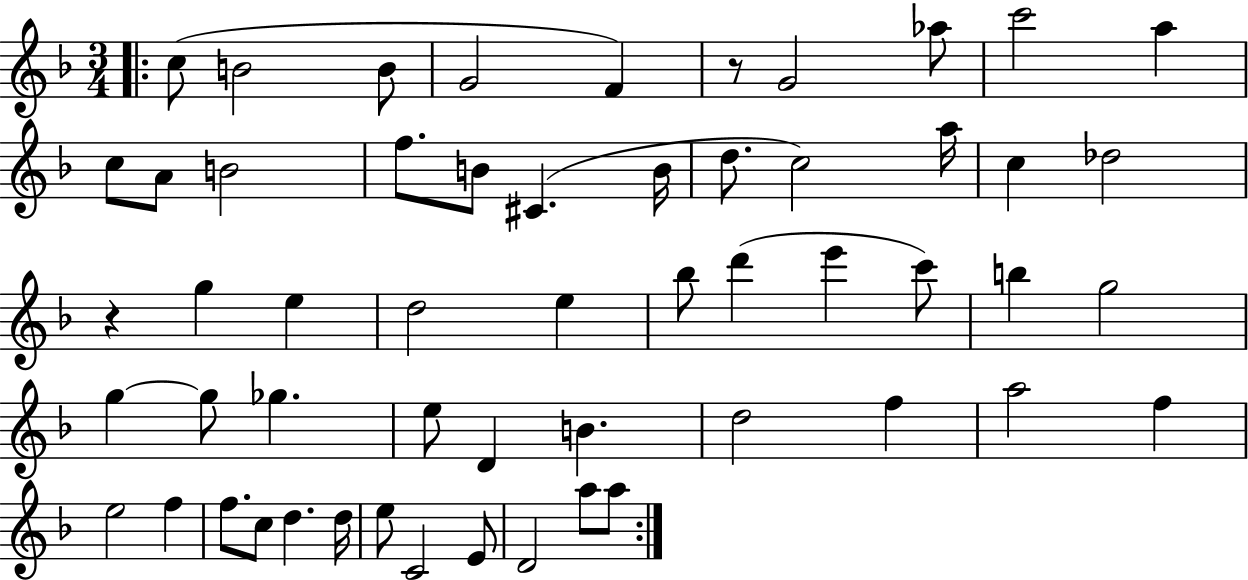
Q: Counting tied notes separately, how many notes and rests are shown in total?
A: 55